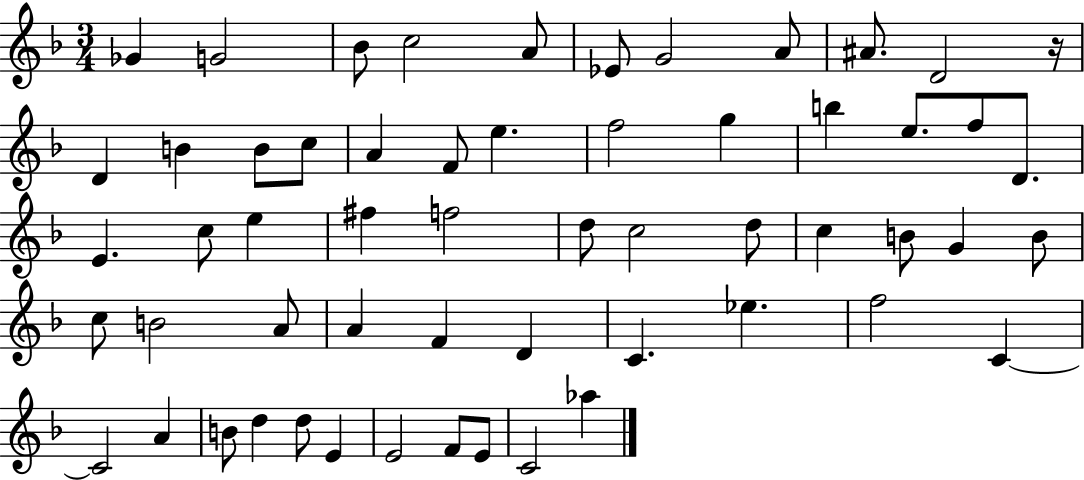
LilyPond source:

{
  \clef treble
  \numericTimeSignature
  \time 3/4
  \key f \major
  ges'4 g'2 | bes'8 c''2 a'8 | ees'8 g'2 a'8 | ais'8. d'2 r16 | \break d'4 b'4 b'8 c''8 | a'4 f'8 e''4. | f''2 g''4 | b''4 e''8. f''8 d'8. | \break e'4. c''8 e''4 | fis''4 f''2 | d''8 c''2 d''8 | c''4 b'8 g'4 b'8 | \break c''8 b'2 a'8 | a'4 f'4 d'4 | c'4. ees''4. | f''2 c'4~ | \break c'2 a'4 | b'8 d''4 d''8 e'4 | e'2 f'8 e'8 | c'2 aes''4 | \break \bar "|."
}